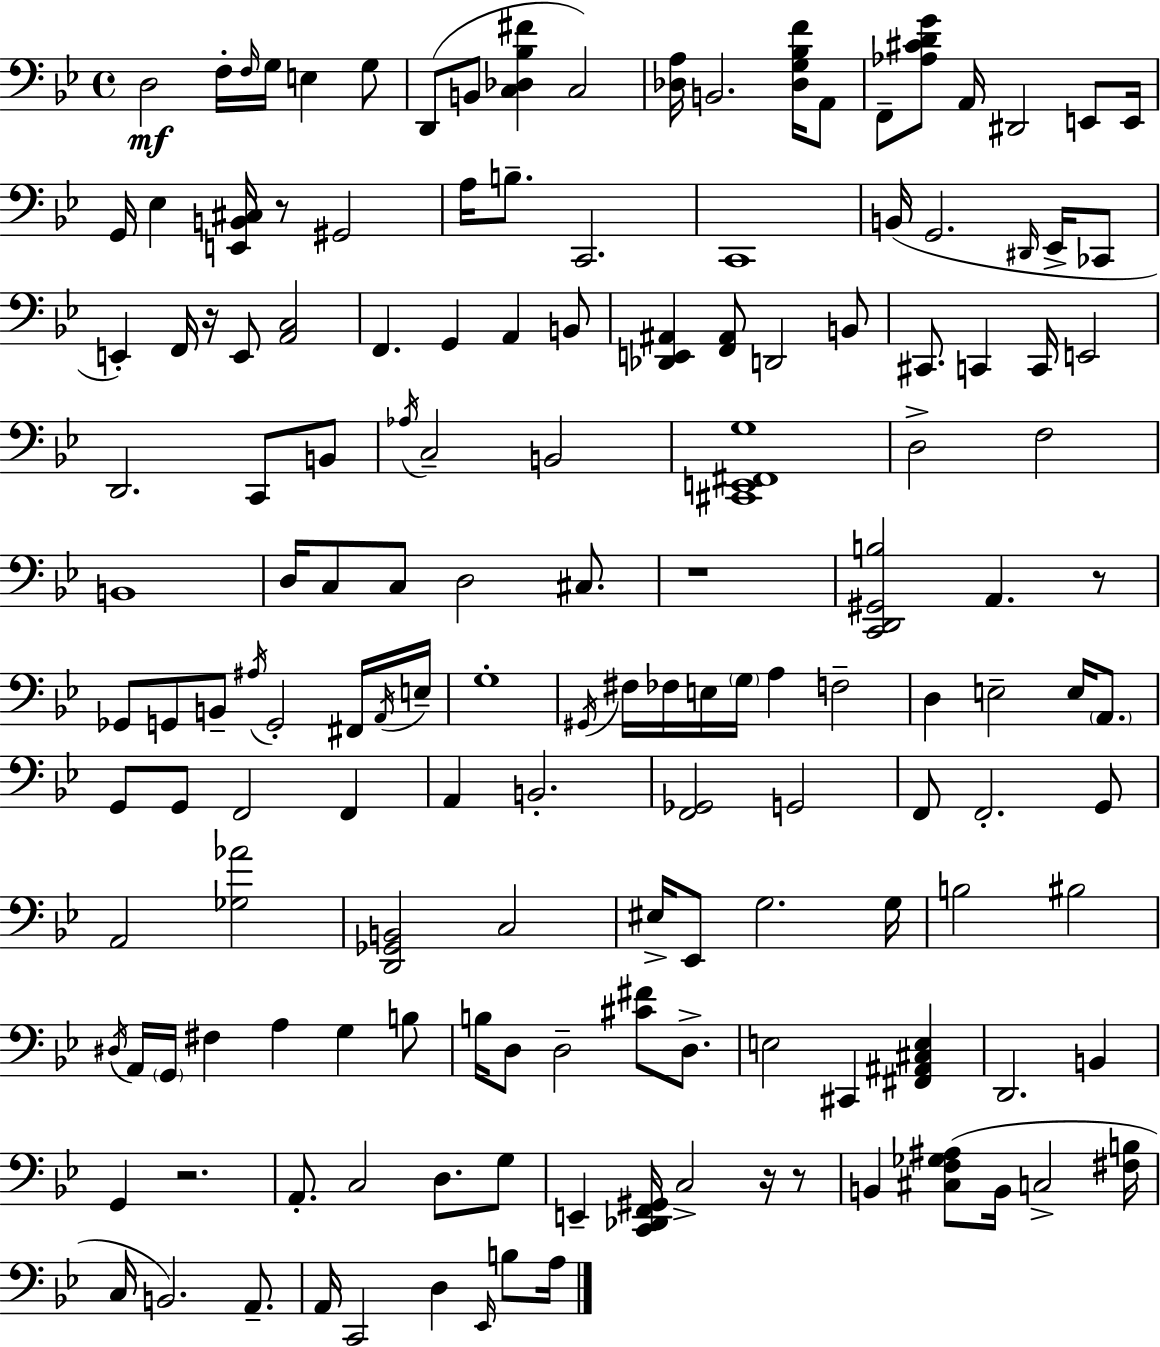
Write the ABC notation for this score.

X:1
T:
M:C
L:1/8
K:Bb clef=bass
!mf!D,4 .F,/2 {F,/2} G,/2 =E,2 G, | (D,, =B,, [C,_D,_B,^F]2 C,4) | [_D,A,]/2 =B,,6 [_D,G,_B,F]/2 A,, | !tenuto!F,, [_A,^CDG] =A,,/2 ^D,,4 =E,, =E,,/2 |
G,,/2 E,2 [=E,,=B,,^C,]/2 z ^G,,4 | A,/2 !tenuto!=B,3/2 C,,6 | C,,8 | (=B,,/2 G,,6 {^D,,/2} !accent!E,,/2 _C,, |
.=E,,2) F,,/2 z/2 =E,, [A,,C,]4 | F,,3 G,,2 A,,2 =B,, | [_D,,=E,,^A,,]2 [F,,^A,,] =D,,4 =B,, | ^C,,3/2 =C,,2 =C,,/2 =E,,4 |
D,,6 C,, =B,, | {/_A,/2} !tenuto!C,4 =B,,4 | [^C,,=E,,^F,,G,]8 | !accent!D,4 F,4 |
=B,,8 | D,/2 C, C, D,4 ^C,3/2 | z8 | [C,,D,,^G,,=B,]4 A,,3 z |
_G,, =G,, !tenuto!=B,, {/^A,/2} .=G,,4 ^F,,/2 {/=A,,/2} !tenuto!=E,/2 | .G,8 | {/^G,,/2} ^F,/2 _F,/2 =E,/2 =G,/2 A,2 !tenuto!=F,4 | D,2 !tenuto!=E,4 =E,/2 A,,3/2 |
G,, G,, F,,4 F,,2 | A,,2 .=B,,6 | [F,,_G,,]4 =G,,4 | F,, .F,,6 G,, |
A,,4 [_G,_A]4 | [D,,_G,,=B,,]4 C,4 | !accent!^E,/2 _E,, G,6 G,/2 | =B,4 ^B,4 |
{/^D,/2} A,,/2 G,,/2 ^F,2 A,2 G,2 =B, | =B,/2 D, !tenuto!D,4 [^C^F] !accent!D,3/2 | =E,4 ^C,,2 [^F,,^A,,^C,=E,]2 | D,,6 =B,,2 |
G,,2 z6 | .A,,3/2 C,4 D,3/2 G, | !tenuto!=E,,2 [C,,_D,,F,,^G,,]/2 !accent!C,4 z/2 z | =B,,2 ([^C,F,_G,^A,] =B,,/2 !accent!=C,4 [^F,=B,]/2 |
C,/2 =B,,6) !tenuto!A,,3/2 | A,,/2 C,,4 D,2 {E,,/2} =B, A,/2 |]